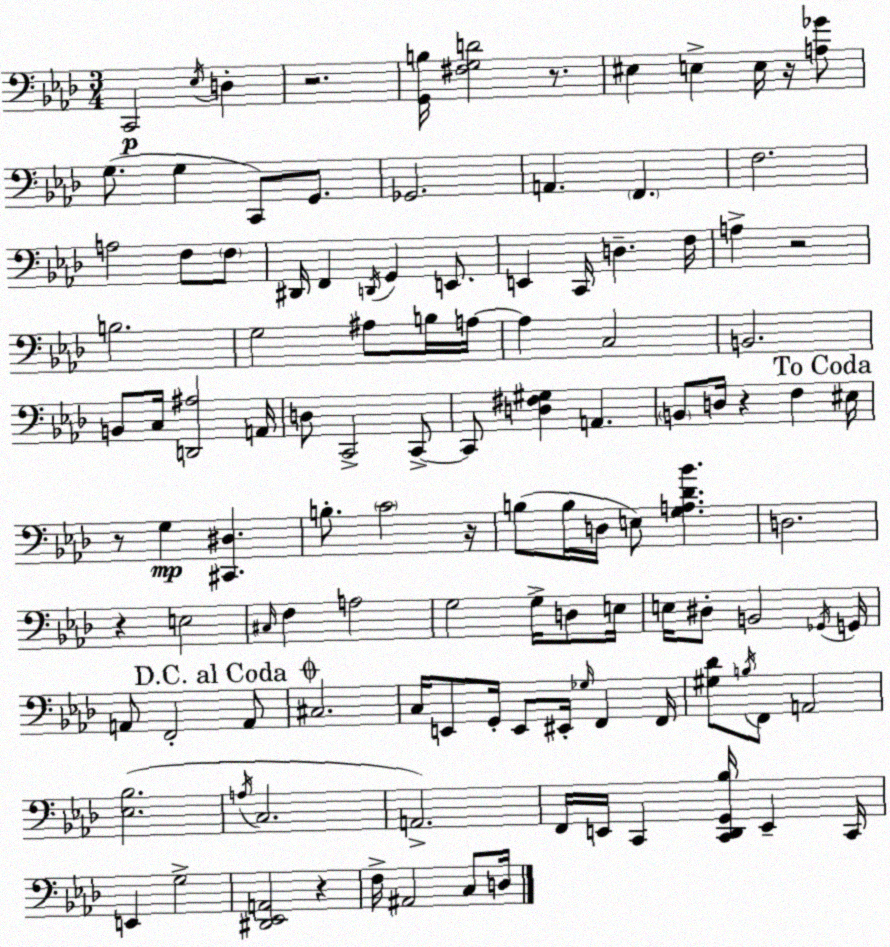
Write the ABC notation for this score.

X:1
T:
M:3/4
L:1/8
K:Fm clef=bass
!p!C,,4 {/E,/2} .=D,2 | z6 | [G,,=B,]/2 [^F,G,=D]4 z3/2 | ^E,2 !accent!=E,2 =E,/2 z/2 [=A,_G] |
(G,3/2 G,2 C,,) G,,3/2 | _G,,6 | =A,,3 F,,3 | F,6 |
=A,4 F, F, | ^D,,/2 F,,2 {/=D,,/2} G,,2 =E,,3/2 | =E,,2 C,,/2 !tenuto!=D,3 F,/2 | !accent!=A,2 z4 |
=B,6 | G,4 ^A, =B,/2 =A,/2- | =A,2 C,4 | =B,,6 |
=B,, C,/2 [=D,,^A,]4 =A,,/2 | =D, !accent!C,,4 !accent!C,,- | C,, [=D,^F,^G,]2 =A,,3 | =B,, =D,/2 z2 F,2 ^E,/2 "^To Coda"|
z !mp!G,2 [^C,,^D,]3 | .=B,3/2 C4 z/2 | (=B, =B,/2 =D,/2 =E,) [G,=A,_D_B]3 | =D,6 |
z2 =E,4 | {^C,/2} F,2 =A,4 | G,4 !accent!G,/2 =D, =E,/2 | =E,/2 .^D, =B,,4 {/_G,,/2} =G,,/2 |
=A,, .F,,4 =A,, "^D.C. al Coda"| !coda!^C,6 | C,/2 =E,, .G,,/2 =E,, .^E,,/2 {_G,/2} F,,2 F,,/2 | [^G,D] {/=B,/2} F,, =A,,4 |
([E,B,]6 | {/=A,/2} C,6 | !accent!=A,,6) | F,,/2 =E,,/2 C,,2 [C,,D,,G,,B,]/2 !tenuto!=E,,2 C,,/2 |
=E,,2 !accent!G,4 | [^D,,E,,=A,,]4 z2 | !accent!F,/2 ^A,,4 C, =D,/2 |]